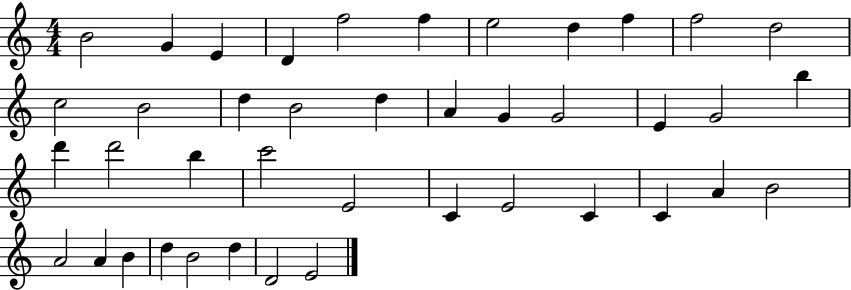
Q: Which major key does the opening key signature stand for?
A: C major